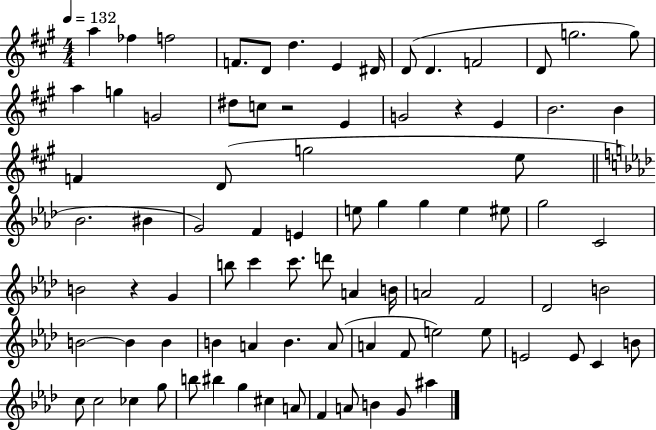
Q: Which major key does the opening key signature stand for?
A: A major